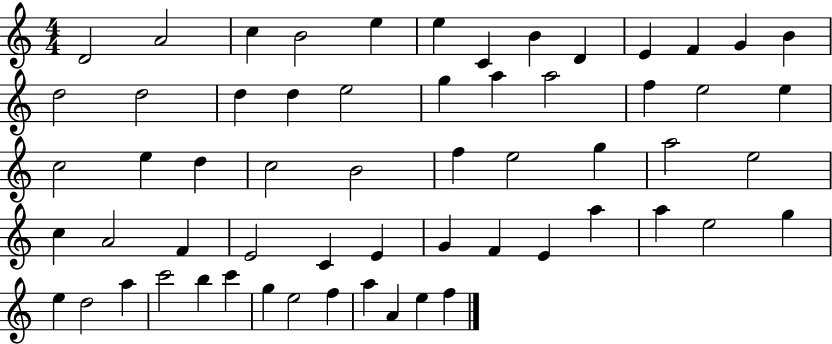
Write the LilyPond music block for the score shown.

{
  \clef treble
  \numericTimeSignature
  \time 4/4
  \key c \major
  d'2 a'2 | c''4 b'2 e''4 | e''4 c'4 b'4 d'4 | e'4 f'4 g'4 b'4 | \break d''2 d''2 | d''4 d''4 e''2 | g''4 a''4 a''2 | f''4 e''2 e''4 | \break c''2 e''4 d''4 | c''2 b'2 | f''4 e''2 g''4 | a''2 e''2 | \break c''4 a'2 f'4 | e'2 c'4 e'4 | g'4 f'4 e'4 a''4 | a''4 e''2 g''4 | \break e''4 d''2 a''4 | c'''2 b''4 c'''4 | g''4 e''2 f''4 | a''4 a'4 e''4 f''4 | \break \bar "|."
}